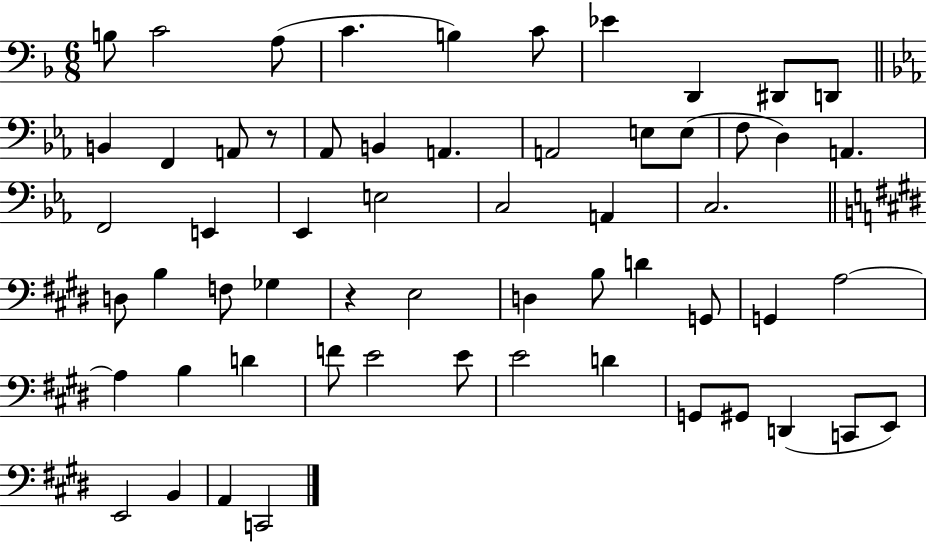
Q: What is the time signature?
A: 6/8